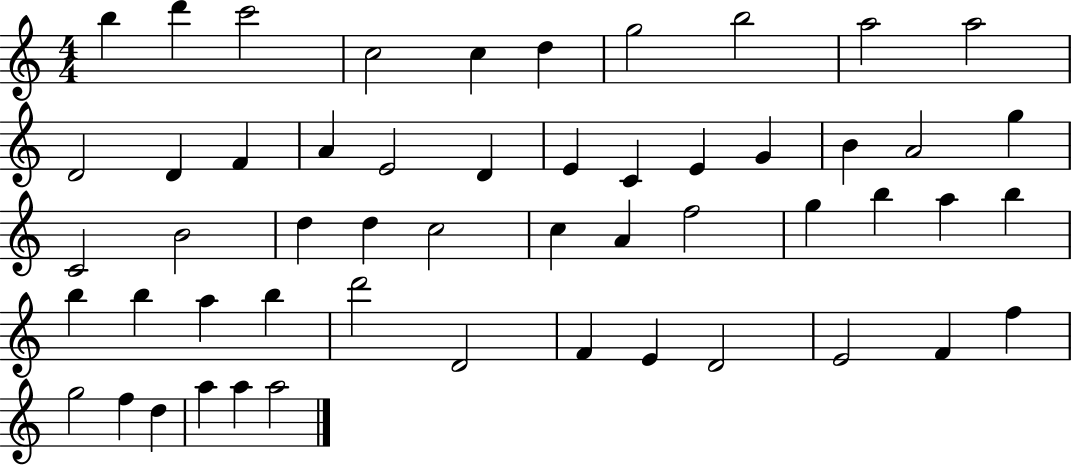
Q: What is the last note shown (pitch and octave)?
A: A5